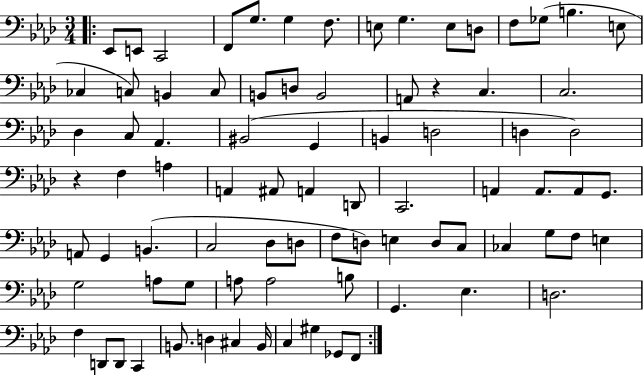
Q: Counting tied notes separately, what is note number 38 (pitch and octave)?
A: A#2